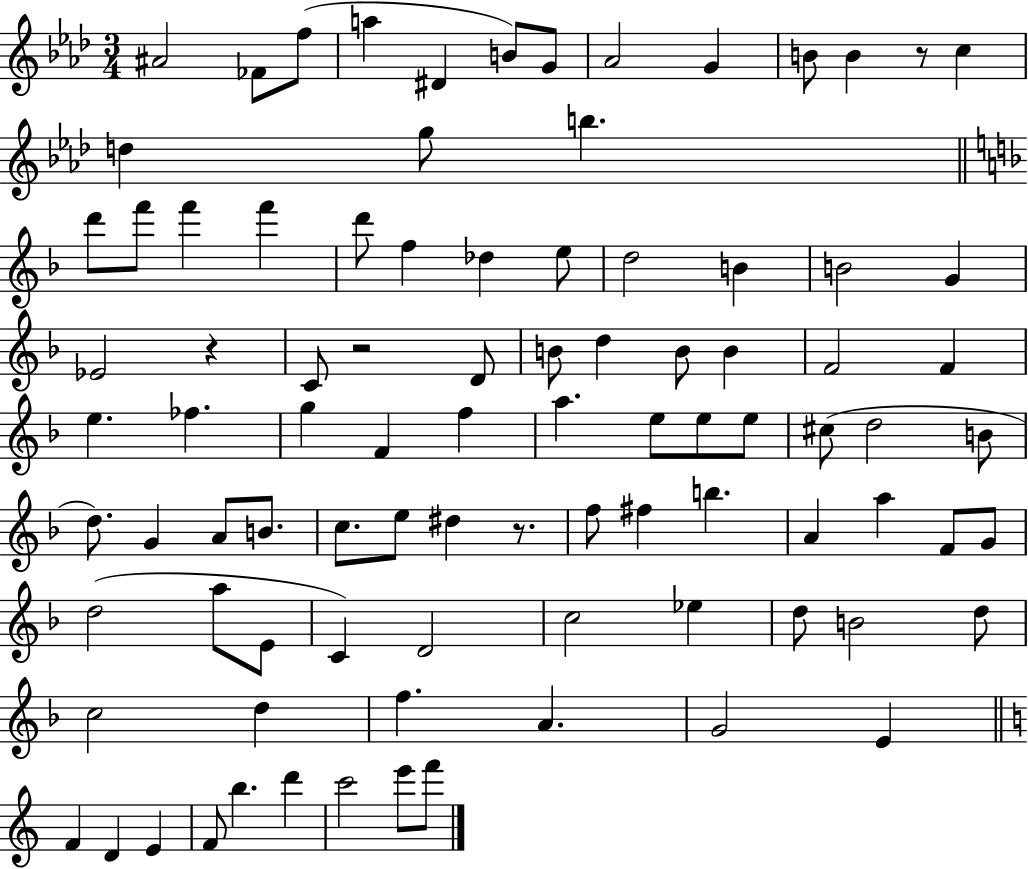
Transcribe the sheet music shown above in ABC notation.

X:1
T:
M:3/4
L:1/8
K:Ab
^A4 _F (=f | =a2 ^D2 =B) G | A4 G2 | =B =B2 z c2 |
=d2 g =b3 ||
K:Dm
d' f' f'2 f'2 | d' f2 _d2 e | d4 =B2 | =B4 G2 |
_E4 z2 | C z4 D | =B d2 =B =B2 | F4 F2 |
e3 _f3 | g2 F2 f2 | a3 e e e | (^c d4 =B |
d3/2) G2 A =B3/2 | c3/2 e ^d2 z3/2 | f ^f2 =b3 | A2 a2 F G |
(d4 a E | C2) D4 | c4 _e2 | d =B4 d |
c4 d2 | f3 A3 | G4 E2 ||
K:C
F2 D2 E2 | F b3 d'2 | c'4 e' f' |]